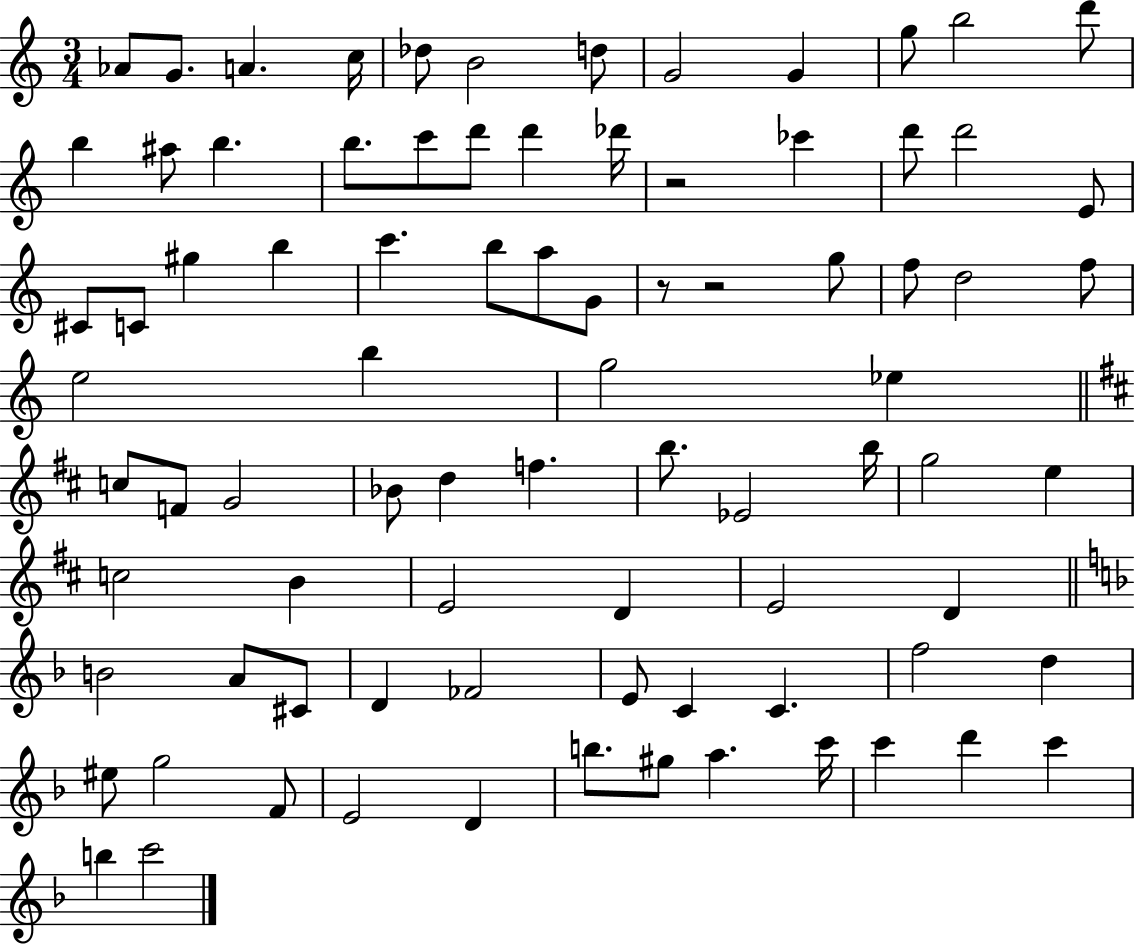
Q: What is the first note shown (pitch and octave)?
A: Ab4